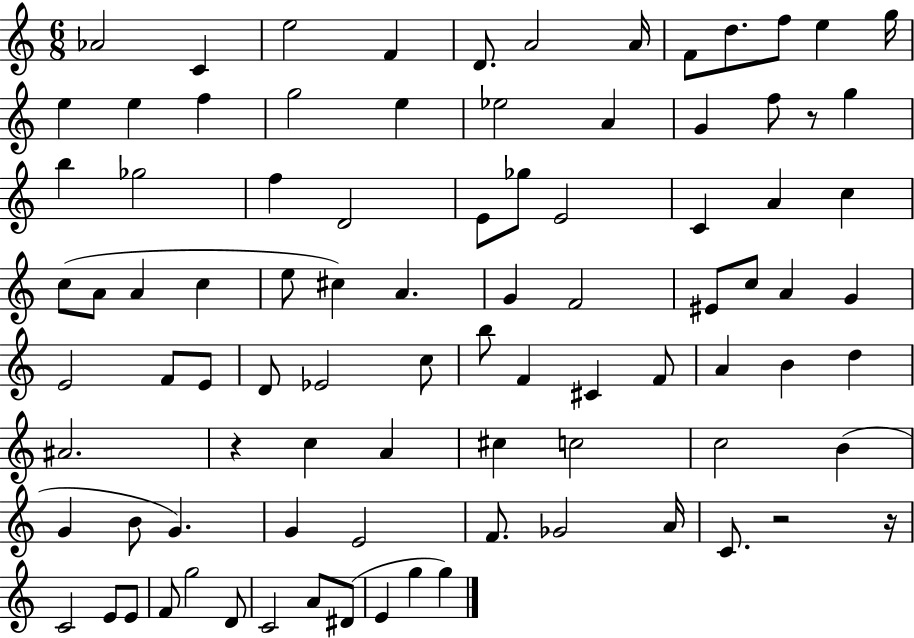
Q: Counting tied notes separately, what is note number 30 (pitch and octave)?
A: C4